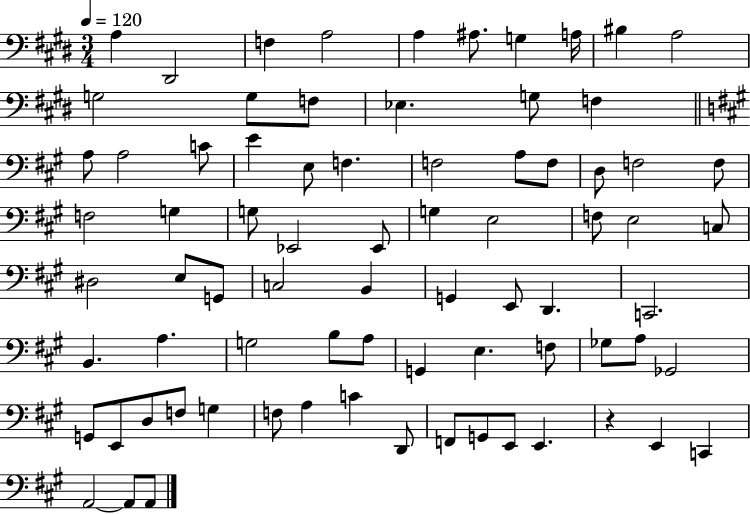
{
  \clef bass
  \numericTimeSignature
  \time 3/4
  \key e \major
  \tempo 4 = 120
  a4 dis,2 | f4 a2 | a4 ais8. g4 a16 | bis4 a2 | \break g2 g8 f8 | ees4. g8 f4 | \bar "||" \break \key a \major a8 a2 c'8 | e'4 e8 f4. | f2 a8 f8 | d8 f2 f8 | \break f2 g4 | g8 ees,2 ees,8 | g4 e2 | f8 e2 c8 | \break dis2 e8 g,8 | c2 b,4 | g,4 e,8 d,4. | c,2. | \break b,4. a4. | g2 b8 a8 | g,4 e4. f8 | ges8 a8 ges,2 | \break g,8 e,8 d8 f8 g4 | f8 a4 c'4 d,8 | f,8 g,8 e,8 e,4. | r4 e,4 c,4 | \break a,2~ a,8 a,8 | \bar "|."
}